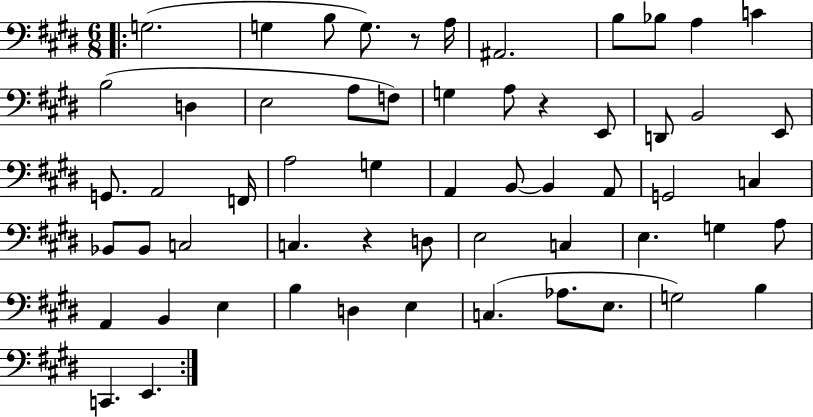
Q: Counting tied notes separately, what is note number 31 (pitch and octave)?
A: G2